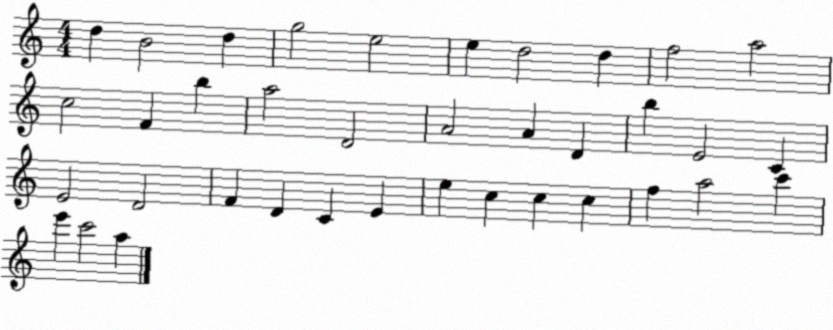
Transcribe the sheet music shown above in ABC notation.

X:1
T:
M:4/4
L:1/8
K:C
d2 B4 d2 | g4 e4 | e2 d4 d2 | f4 a4 |
c4 F2 b2 | a4 D4 | A4 A2 D2 | b2 E4 C2 |
E4 D4 | F2 D2 C2 E2 | e2 c2 c2 c2 | f2 a4 c'2 |
e'2 c'4 a2 |]